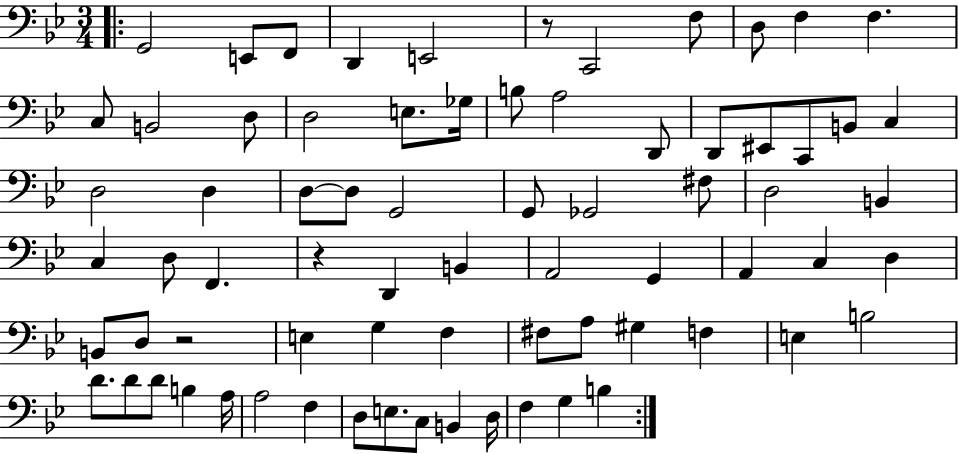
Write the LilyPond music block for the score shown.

{
  \clef bass
  \numericTimeSignature
  \time 3/4
  \key bes \major
  \repeat volta 2 { \bar ".|:" g,2 e,8 f,8 | d,4 e,2 | r8 c,2 f8 | d8 f4 f4. | \break c8 b,2 d8 | d2 e8. ges16 | b8 a2 d,8 | d,8 eis,8 c,8 b,8 c4 | \break d2 d4 | d8~ d8 g,2 | g,8 ges,2 fis8 | d2 b,4 | \break c4 d8 f,4. | r4 d,4 b,4 | a,2 g,4 | a,4 c4 d4 | \break b,8 d8 r2 | e4 g4 f4 | fis8 a8 gis4 f4 | e4 b2 | \break d'8. d'8 d'8 b4 a16 | a2 f4 | d8 e8. c8 b,4 d16 | f4 g4 b4 | \break }
}